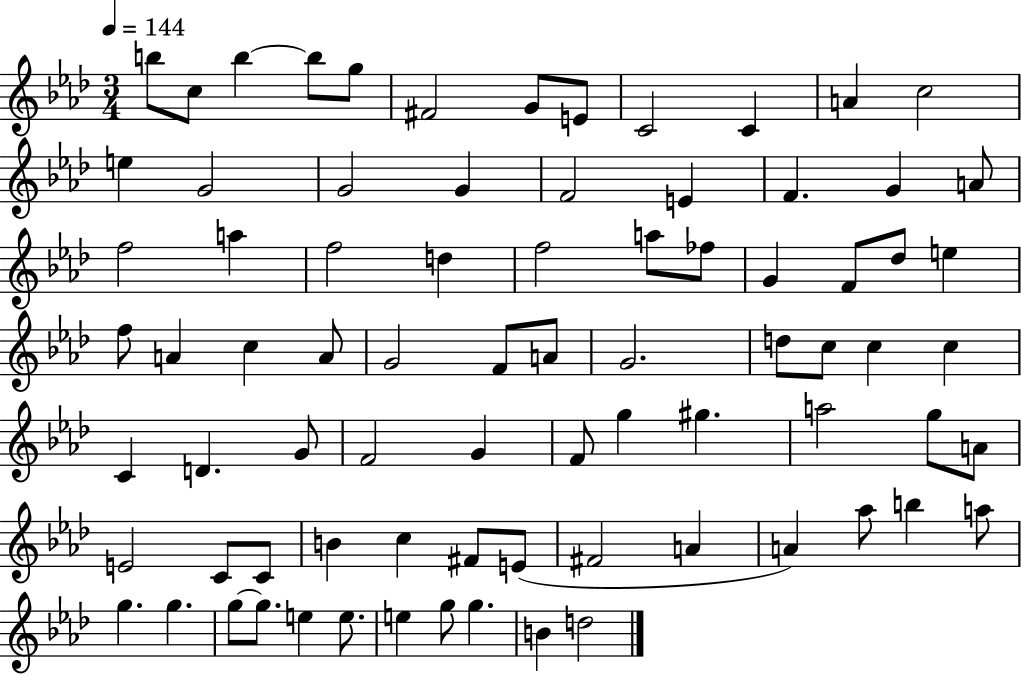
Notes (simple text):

B5/e C5/e B5/q B5/e G5/e F#4/h G4/e E4/e C4/h C4/q A4/q C5/h E5/q G4/h G4/h G4/q F4/h E4/q F4/q. G4/q A4/e F5/h A5/q F5/h D5/q F5/h A5/e Fb5/e G4/q F4/e Db5/e E5/q F5/e A4/q C5/q A4/e G4/h F4/e A4/e G4/h. D5/e C5/e C5/q C5/q C4/q D4/q. G4/e F4/h G4/q F4/e G5/q G#5/q. A5/h G5/e A4/e E4/h C4/e C4/e B4/q C5/q F#4/e E4/e F#4/h A4/q A4/q Ab5/e B5/q A5/e G5/q. G5/q. G5/e G5/e. E5/q E5/e. E5/q G5/e G5/q. B4/q D5/h